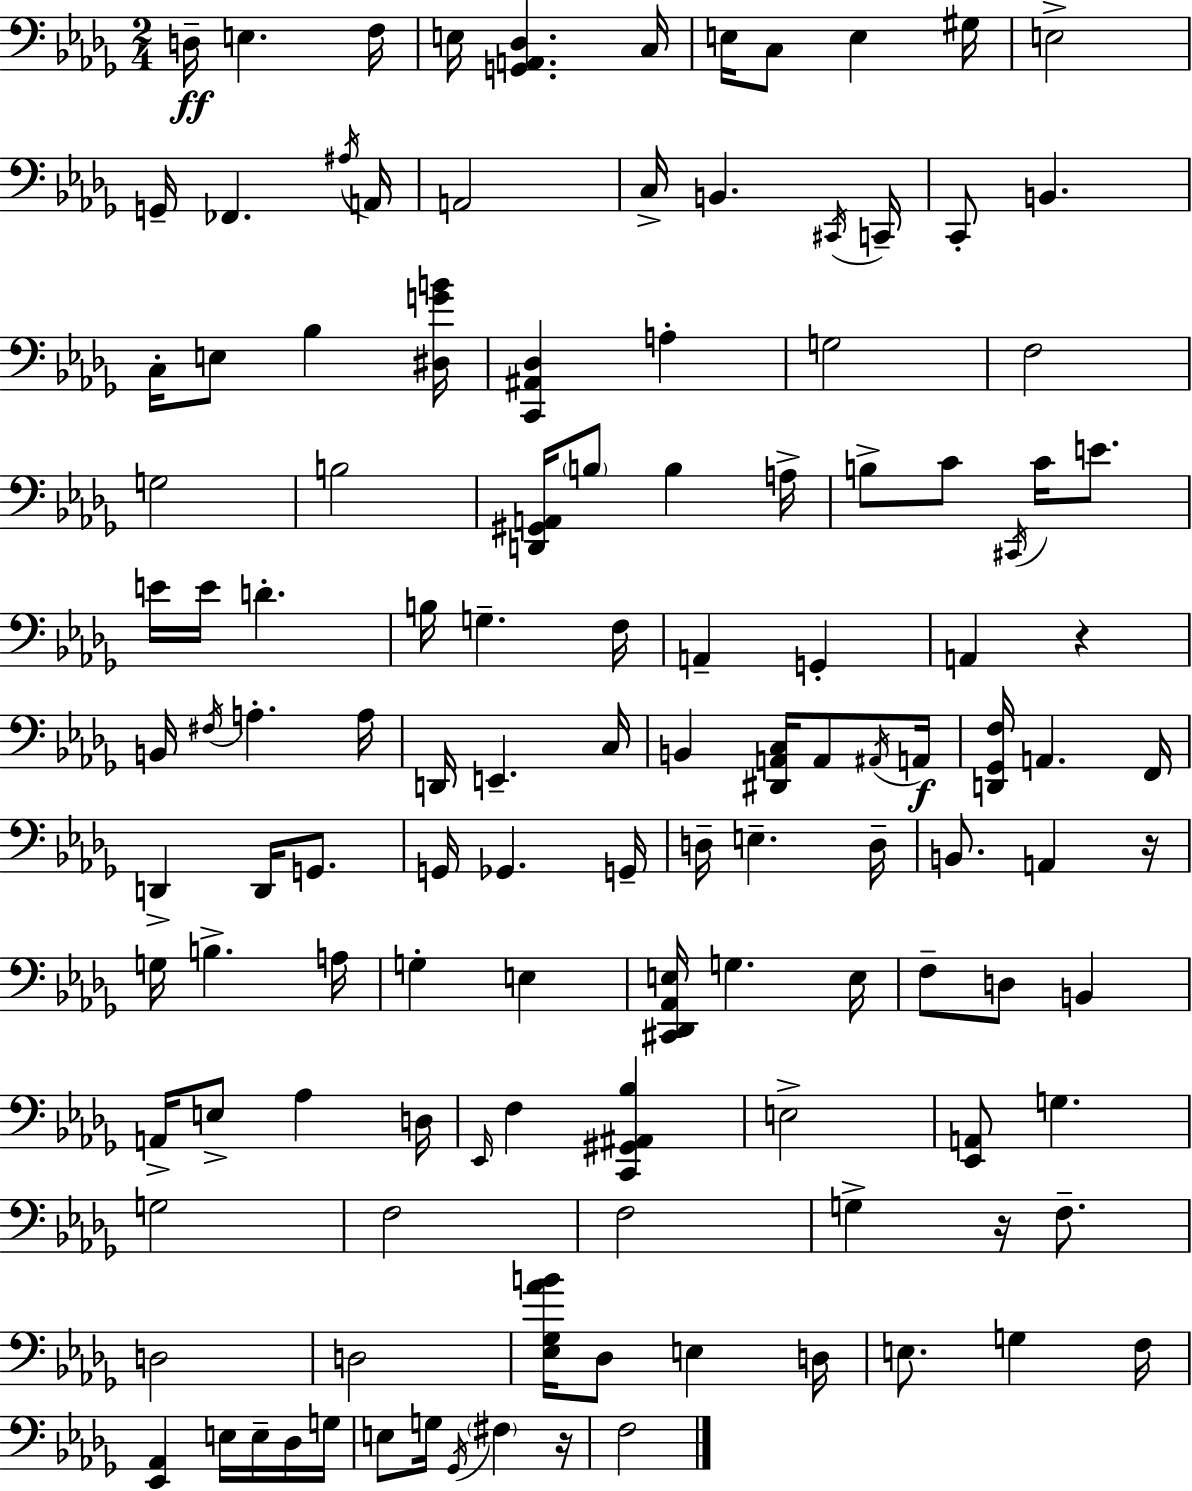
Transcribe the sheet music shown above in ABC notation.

X:1
T:
M:2/4
L:1/8
K:Bbm clef=bass
!ff!!tenuto!=D,/2 =E,3 F,/2 | =E,/2 [=G,,=A,,D,]3 C,/2 | =E,/2 C, =E,2 ^G,/2 | !accent!=E,4 |
!tenuto!=G,,/2 _F,,3 {/^A,/2} =A,,/2 | =A,,4 | !accent!C,/2 =B,,3 {/^C,,/2} !tenuto!=C,,/2 | .C,, =B,,3 |
.C,/2 =E, B,2 [^D,=G=B]/2 | [C,,^A,,D,]2 .=A,2 | =G,4 | F,4 |
=G,4 | =B,4 | [=D,,^G,,=A,,]/2 =B, =B,2 !accent!=A,/2 | !accent!=B, C {/^C,,/2} =C/2 =E3/2 |
=E/2 =E/2 .=D3 | =B,/2 !tenuto!=G,3 F,/2 | !tenuto!=A,,2 .=G,,2 | =A,,2 z2 |
=B,,/2 {/^F,/2} .=A,3 =A,/2 | =D,,/2 !tenuto!=E,,3 C,/2 | =B,,2 [^D,,=A,,C,]/2 =A,, {/^A,,/2} !f!=A,,/2 | [=D,,G,,F,]/2 =A,,3 F,,/2 |
!accent!=D,,2 =D,,/2 =G,,3/2 | =G,,/2 _G,,3 !tenuto!=G,,/2 | !tenuto!=D,/2 !tenuto!=E,3 !tenuto!=D,/2 | =B,,3/2 =A,,2 z/2 |
=G,/2 !accent!=B,3 =A,/2 | .=G,2 =E,2 | [^C,,D,,A,,=E,]/2 =G,3 =E,/2 | !tenuto!F, =D, =B,,2 |
!accent!=A,,/2 !accent!=E, _A,2 =D,/2 | {E,,/2} F,2 [C,,^G,,^A,,B,]2 | !accent!=E,4 | [E,,=A,,] =G,3 |
=G,4 | F,4 | F,4 | !accent!=G,2 z/2 !tenuto!F,3/2 |
=D,4 | =D,4 | [E,G,A=B]/2 D, =E,2 =D,/2 | =E,3/2 =G,2 F,/2 |
[E,,A,,]2 =E,/2 !tenuto!=E,/2 D,/2 =G,/2 | =E, =G,/2 {/_G,,/2} ^F,2 z/2 | F,4 |]